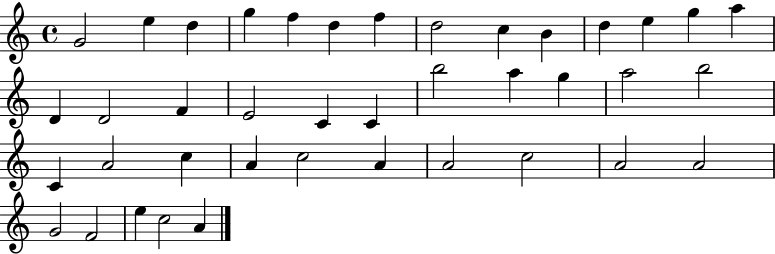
{
  \clef treble
  \time 4/4
  \defaultTimeSignature
  \key c \major
  g'2 e''4 d''4 | g''4 f''4 d''4 f''4 | d''2 c''4 b'4 | d''4 e''4 g''4 a''4 | \break d'4 d'2 f'4 | e'2 c'4 c'4 | b''2 a''4 g''4 | a''2 b''2 | \break c'4 a'2 c''4 | a'4 c''2 a'4 | a'2 c''2 | a'2 a'2 | \break g'2 f'2 | e''4 c''2 a'4 | \bar "|."
}